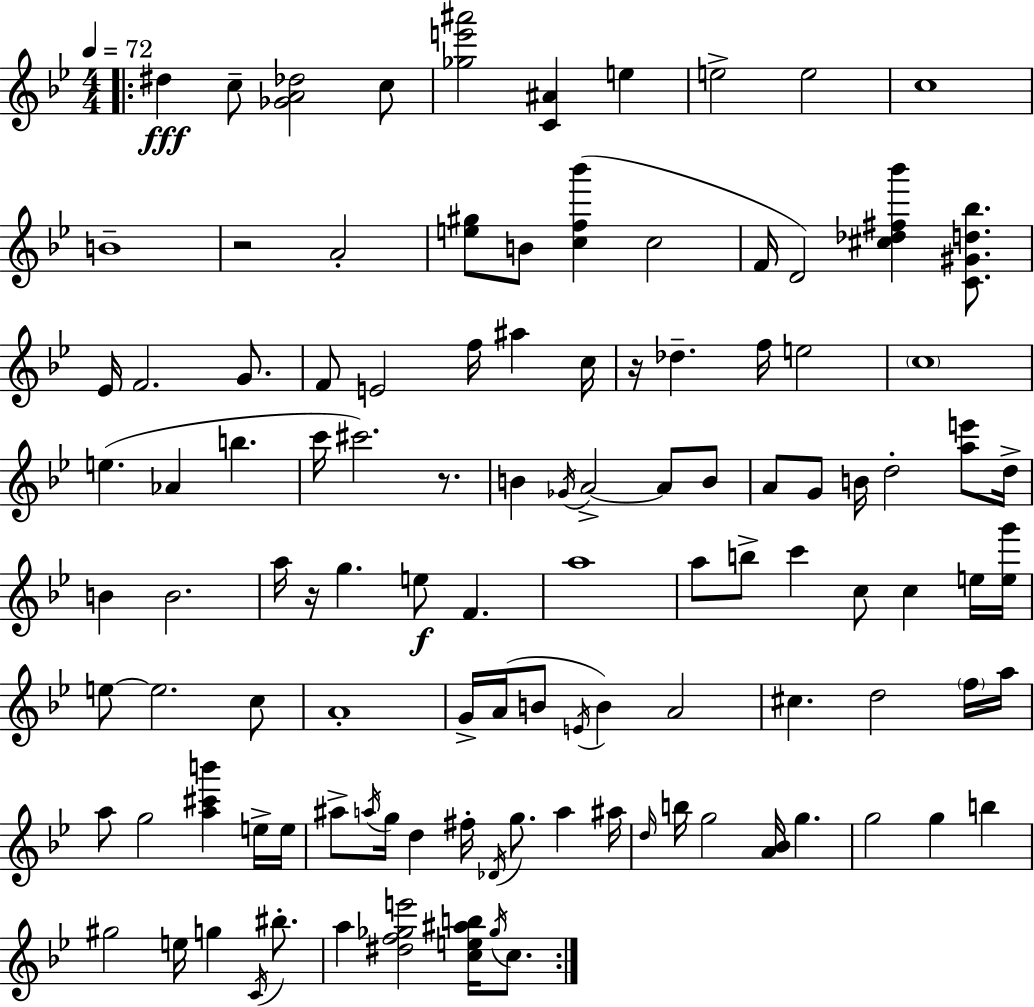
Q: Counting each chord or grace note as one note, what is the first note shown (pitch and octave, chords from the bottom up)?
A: D#5